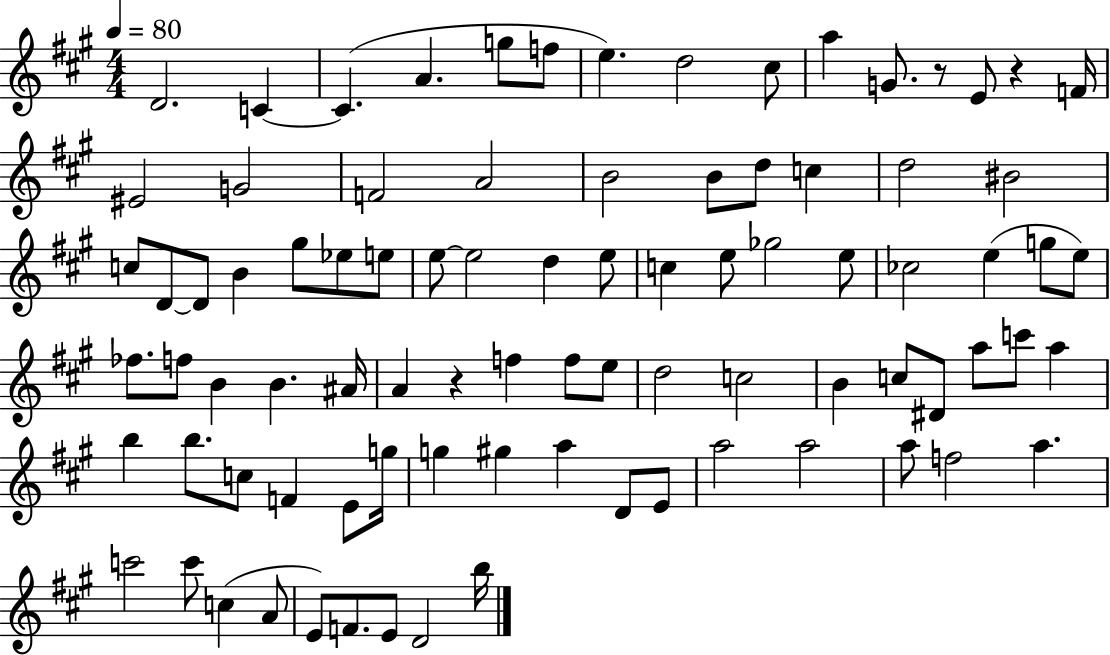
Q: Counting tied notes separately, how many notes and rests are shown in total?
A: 87